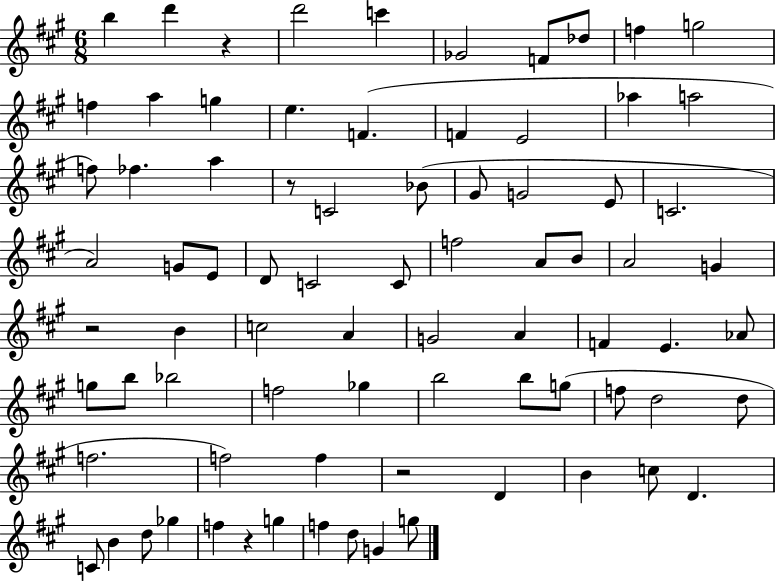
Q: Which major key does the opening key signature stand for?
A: A major